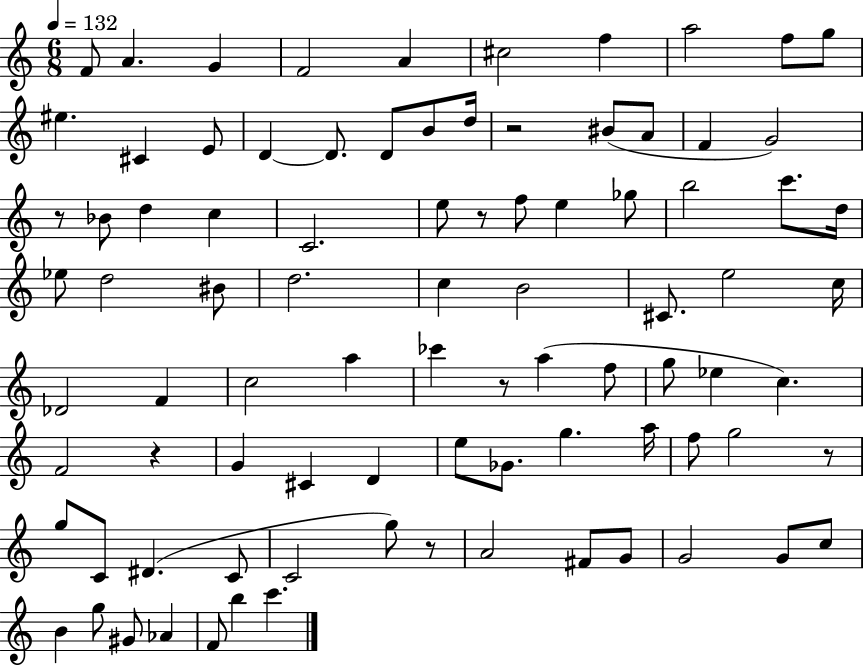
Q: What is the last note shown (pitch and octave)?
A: C6